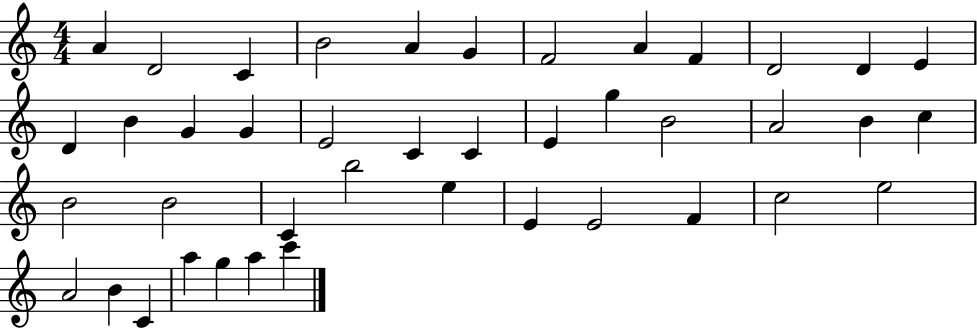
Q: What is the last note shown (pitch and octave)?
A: C6